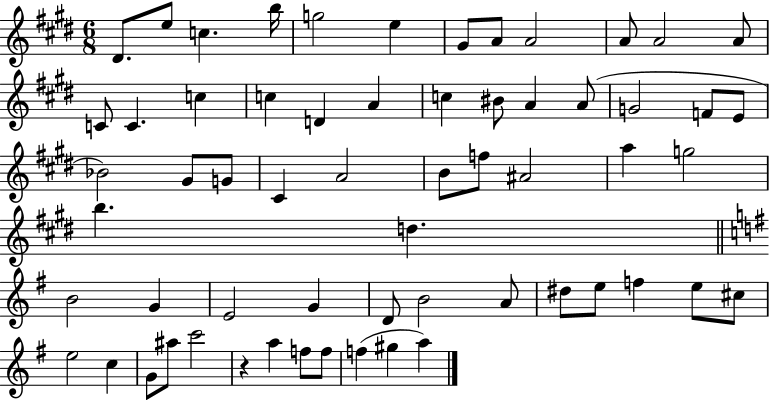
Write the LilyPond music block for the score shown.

{
  \clef treble
  \numericTimeSignature
  \time 6/8
  \key e \major
  dis'8. e''8 c''4. b''16 | g''2 e''4 | gis'8 a'8 a'2 | a'8 a'2 a'8 | \break c'8 c'4. c''4 | c''4 d'4 a'4 | c''4 bis'8 a'4 a'8( | g'2 f'8 e'8 | \break bes'2) gis'8 g'8 | cis'4 a'2 | b'8 f''8 ais'2 | a''4 g''2 | \break b''4. d''4. | \bar "||" \break \key e \minor b'2 g'4 | e'2 g'4 | d'8 b'2 a'8 | dis''8 e''8 f''4 e''8 cis''8 | \break e''2 c''4 | g'8 ais''8 c'''2 | r4 a''4 f''8 f''8 | f''4( gis''4 a''4) | \break \bar "|."
}